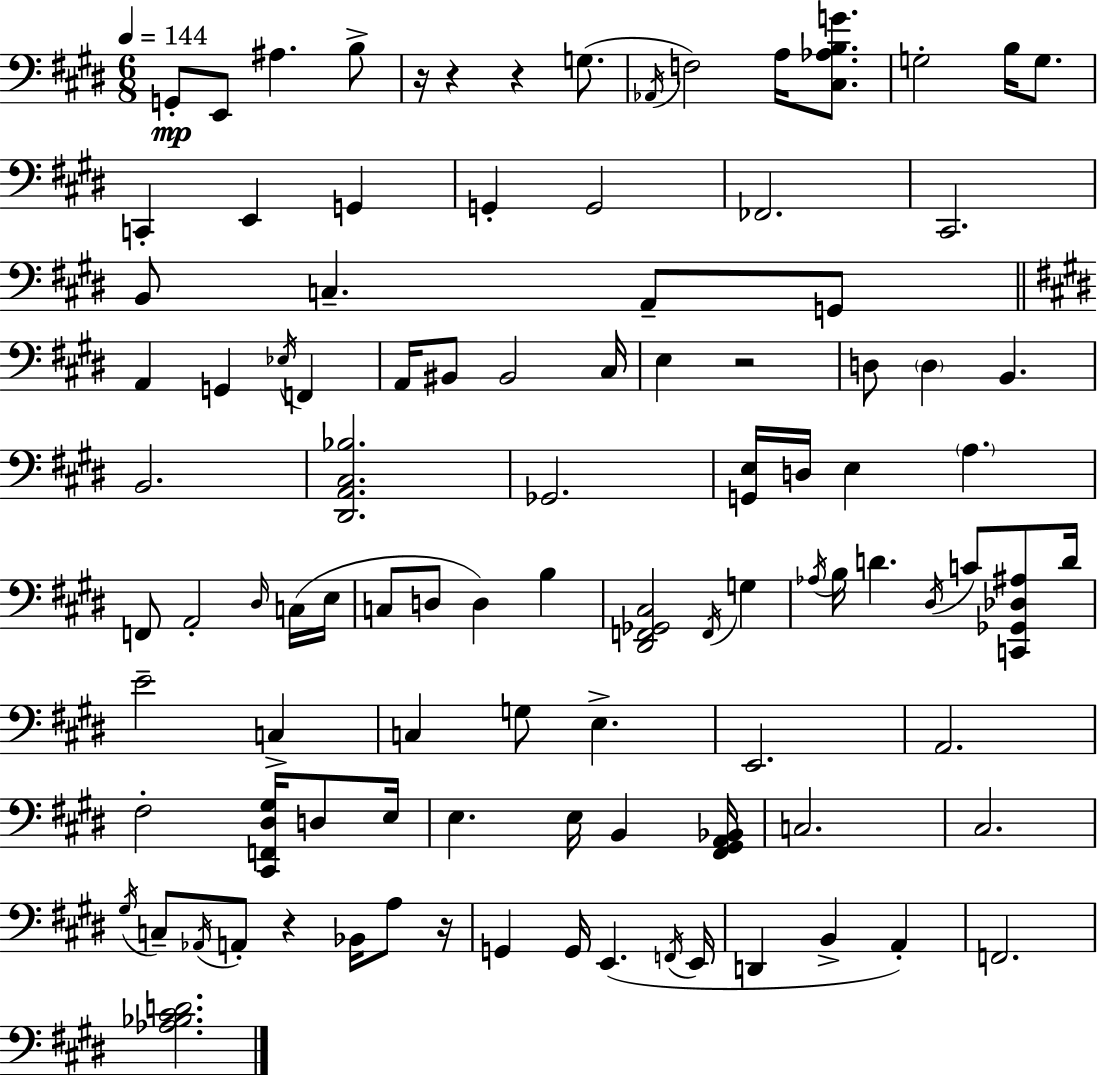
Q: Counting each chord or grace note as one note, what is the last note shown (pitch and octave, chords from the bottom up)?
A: [Ab3,Bb3,C#4,D4]